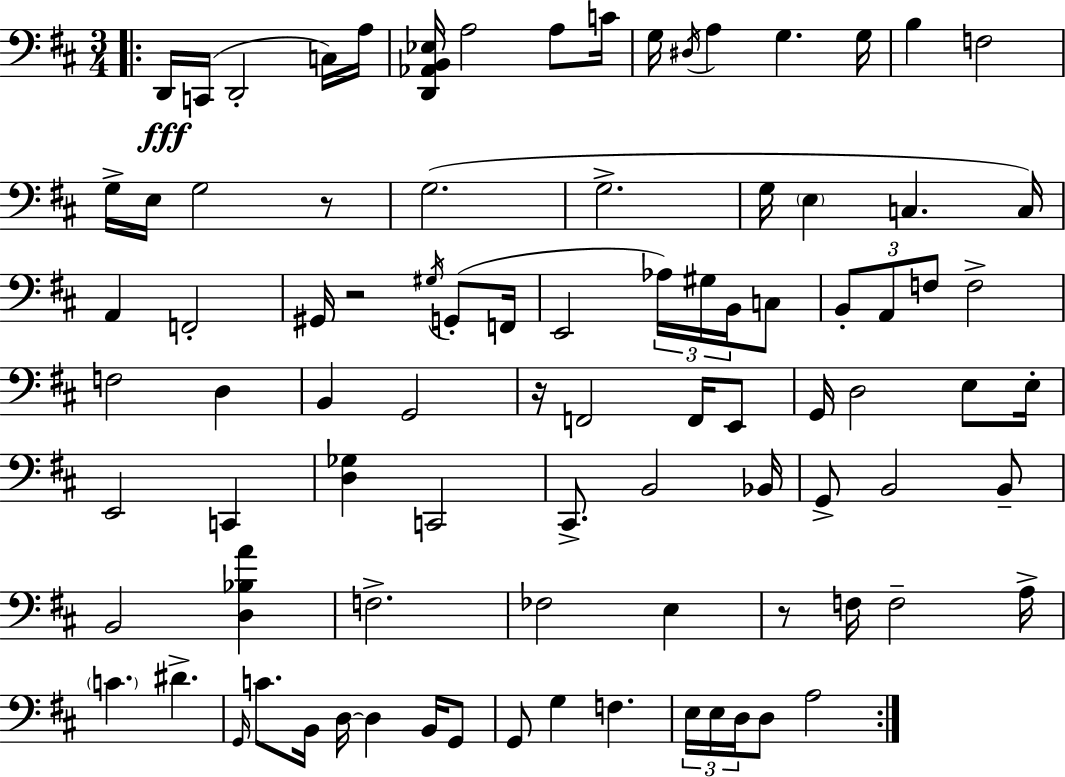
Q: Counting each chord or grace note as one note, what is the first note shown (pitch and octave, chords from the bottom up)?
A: D2